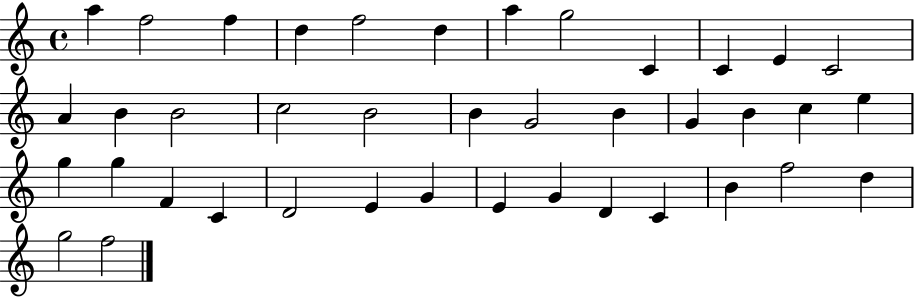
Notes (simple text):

A5/q F5/h F5/q D5/q F5/h D5/q A5/q G5/h C4/q C4/q E4/q C4/h A4/q B4/q B4/h C5/h B4/h B4/q G4/h B4/q G4/q B4/q C5/q E5/q G5/q G5/q F4/q C4/q D4/h E4/q G4/q E4/q G4/q D4/q C4/q B4/q F5/h D5/q G5/h F5/h